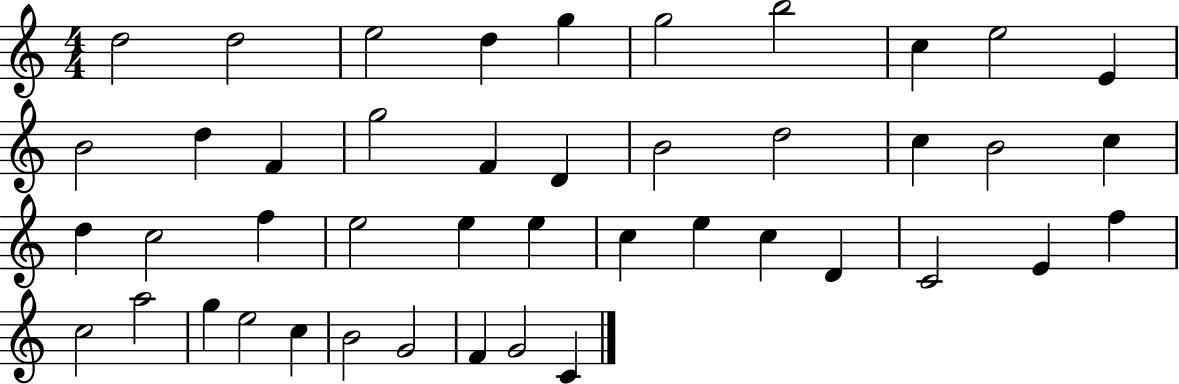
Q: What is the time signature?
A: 4/4